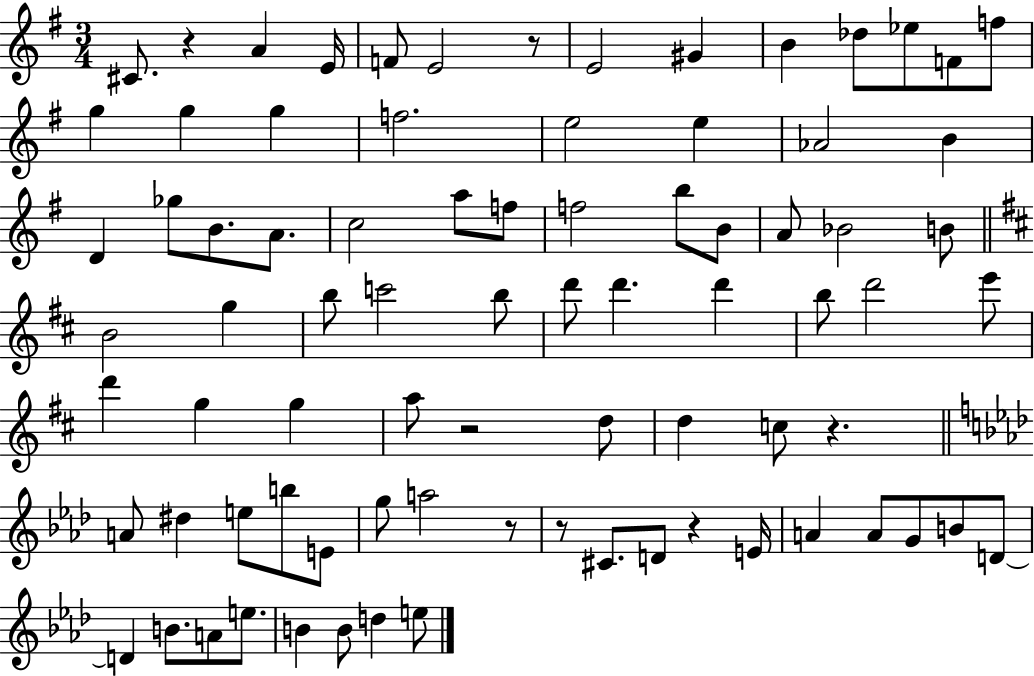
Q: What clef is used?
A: treble